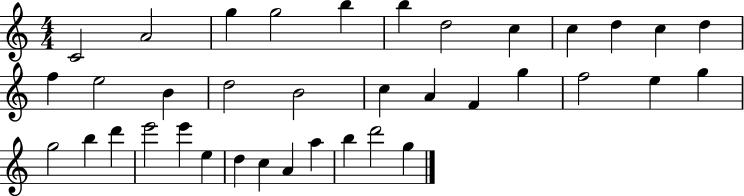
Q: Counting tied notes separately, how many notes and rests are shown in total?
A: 37